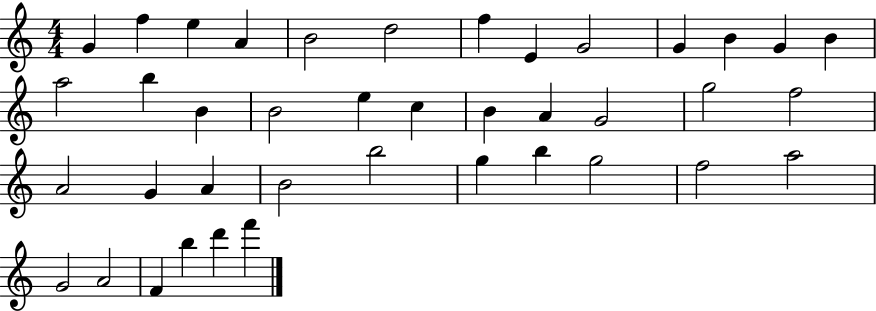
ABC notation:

X:1
T:
M:4/4
L:1/8
K:C
G2 f2 e2 A2 | B4 d4 | f2 E2 G4 | G2 B2 G2 B2 |
a4 b2 B2 | B4 e2 c2 | B2 A2 G4 | g4 f4 |
A4 G2 A2 | B4 b4 | g2 b2 g4 | f4 a4 |
G4 A4 | F2 b2 d'2 f'2 |]